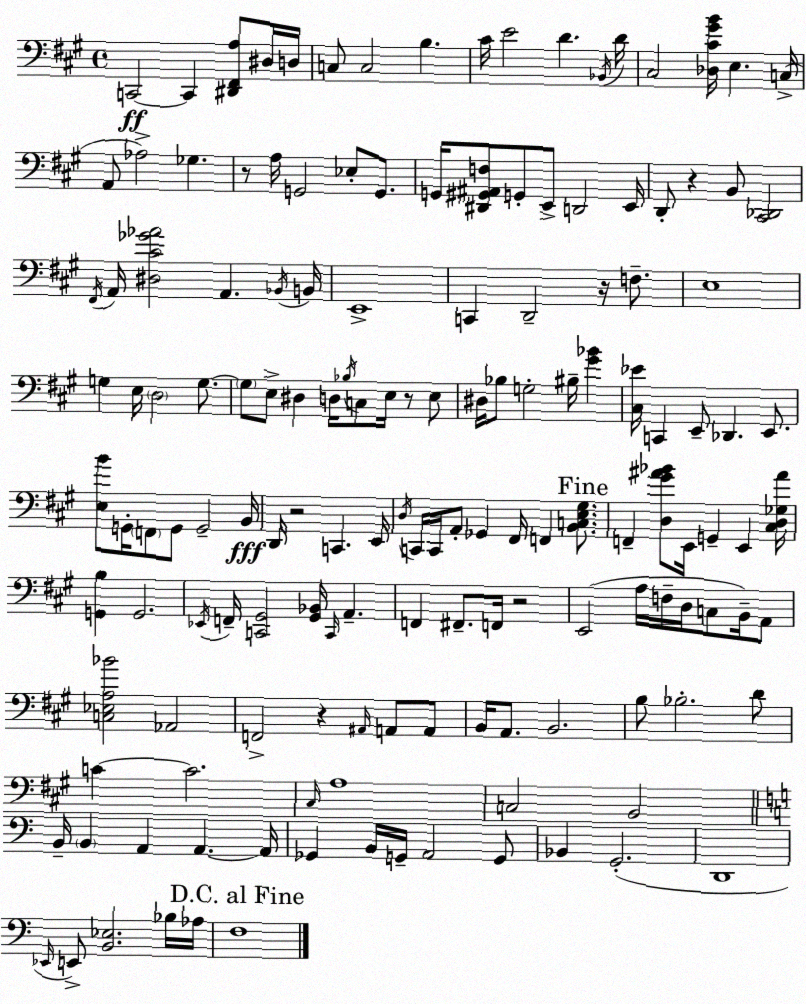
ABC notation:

X:1
T:
M:C
L:1/8
K:A clef=bass
!ff!=C,,4- =C,,2 [^D,,F,,A,] ^D,/2 =D,/2 | =C, =C,4 B,3 | C/2 E4 D3 {/_B,,/2} D/2 | C,4 [_D,CGB]/2 E,3 (!accent!=C,/2 |
A,, !accent!_A,4) _G,3 | z A,/2 =G,,4 ._E, =G,,3/2 | =G,,/2 [^D,,^G,,^A,,=F,] .=G,, !accent!E,, =D,,4 E,,/2 | .D,, z2 B,, [C,,_D,,]4 |
{/F,,/2} A,,/2 [^D,C_G_A]4 =A,,3 {/_B,,/2} =B,,/2 | !accent!E,,8 | =C,,2 !tenuto!D,,4 z/2 !tenuto!=F,3/2 | E,8 |
=G,2 E,/2 D,4 =G,3/2- | =G, !accent!E, ^D,2 =D,/2 {/_B,/2} =C, E,/2 z E, | ^D,/2 _B, .=G,4 !tenuto!^B,/2 [^G_B]2 | [C,_E]/2 =C,,2 !tenuto!=E,, _D,,3 =E,,3/2 |
[E,B] .=G,,/2 =F,, =G,, !tenuto!=G,,4 !fff!B,,/2 | D,,/2 z4 =C,,3 E,,/2 | {/D,/2} =C,,/2 =C,,/2 .A,, _G,,2 F,,/2 =F,,2 [B,,=C,E,^G,]3/2 "^Fine"| !tenuto!=F,,2 [D,G^A_B] E,,/2 !tenuto!=G,,2 E,,2 [C,D,_G,^A]/2 |
[=G,,B,]2 =G,,6 | {/_E,,/2} !tenuto!=F,,/2 [=C,,G,,]4 [G,,_B,,]/2 {=C,,/2} !tenuto!A,,3 | =F,,2 !tenuto!^F,,3/2 =F,,/2 z4 | (E,,4 A,/2 !tenuto!=F,/2 D,/2 =C, !tenuto!B,,/2) A,, |
[=C,_E,A,_B]4 _A,,4 | !accent!=F,,4 z2 {^A,,/2} =A,, =A,, | B,,/2 A,,3/2 B,,6 | B, ._B,6 D |
=C2- =C6 | {C,/2} A,8 | =C,4 B,,4 ||
K:C clef=bass
!tenuto!B,,/2 B,,2 A,,2 A,,3- A,,/2 | _G,,2 B,,/2 !tenuto!=G,,/2 A,,4 =G,, | _B,,2 (.G,,6 | D,,8 |
{_E,,/2} !accent!=E,,) [B,,_E,]6 _B,/2 _A,/2 | F,8 "^D.C. al Fine"|]